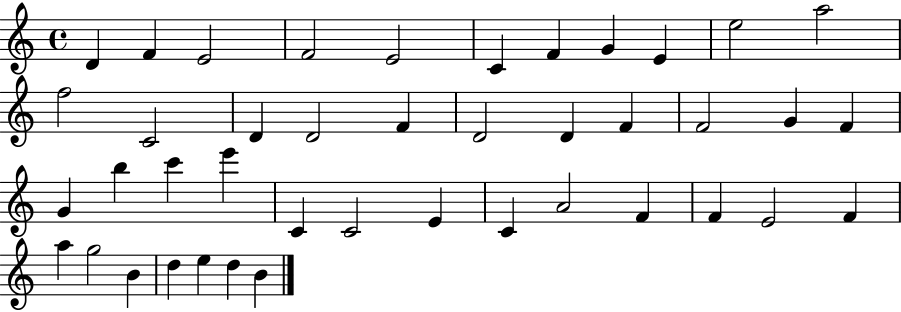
X:1
T:
M:C
L:1/8
K:C
D2 F2 E4 | F4 E4 | C2 F2 G2 E2 | e4 a4 |
f4 C4 | D2 D4 F2 | D4 D2 F2 | F4 G2 F2 |
G2 b2 c'2 e'2 | C2 C4 E2 | C2 A4 F2 | F2 E4 F2 |
a2 g4 B2 | d2 e2 d2 B2 |]